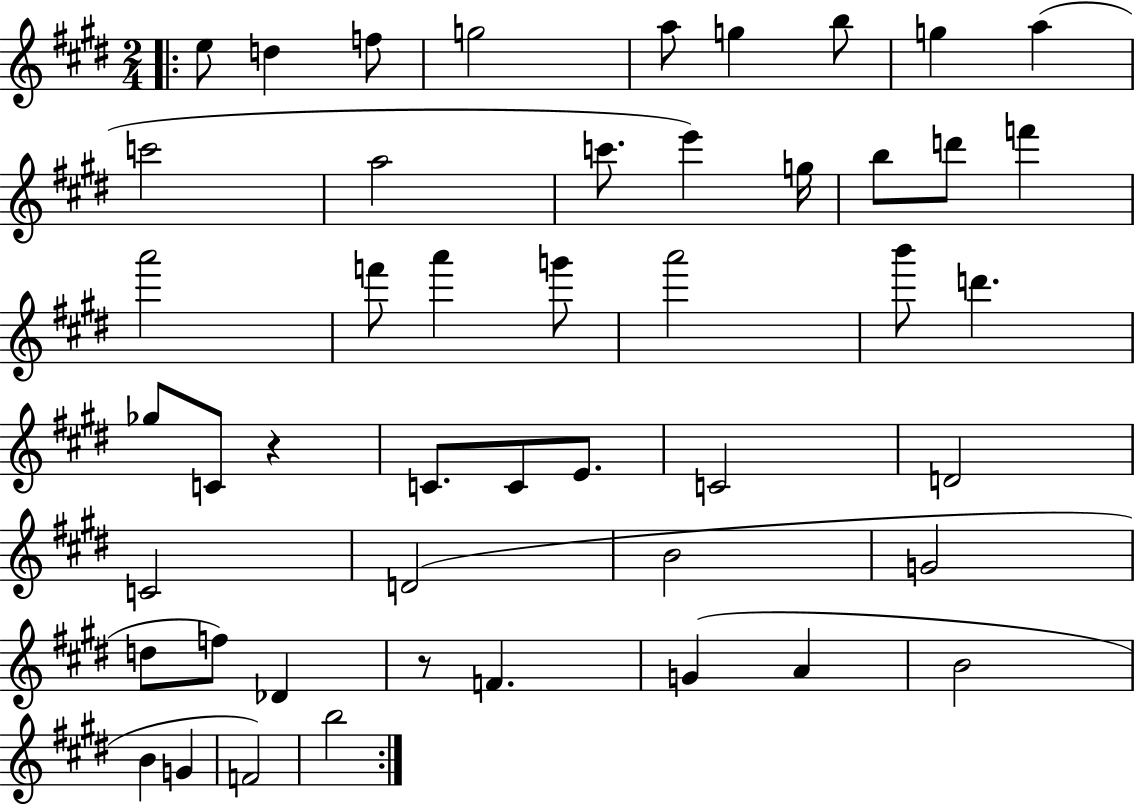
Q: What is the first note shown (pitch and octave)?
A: E5